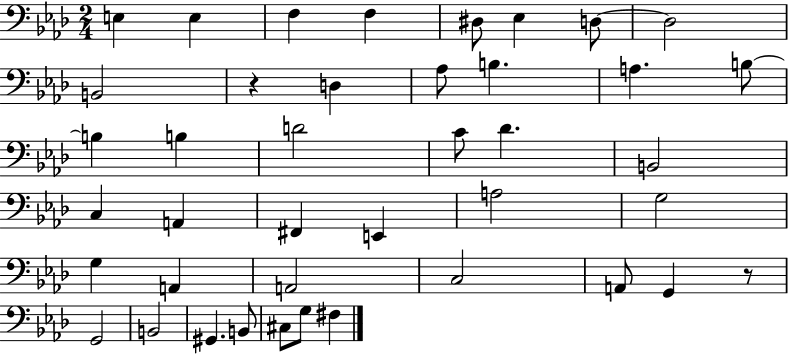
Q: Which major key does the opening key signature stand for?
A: Ab major